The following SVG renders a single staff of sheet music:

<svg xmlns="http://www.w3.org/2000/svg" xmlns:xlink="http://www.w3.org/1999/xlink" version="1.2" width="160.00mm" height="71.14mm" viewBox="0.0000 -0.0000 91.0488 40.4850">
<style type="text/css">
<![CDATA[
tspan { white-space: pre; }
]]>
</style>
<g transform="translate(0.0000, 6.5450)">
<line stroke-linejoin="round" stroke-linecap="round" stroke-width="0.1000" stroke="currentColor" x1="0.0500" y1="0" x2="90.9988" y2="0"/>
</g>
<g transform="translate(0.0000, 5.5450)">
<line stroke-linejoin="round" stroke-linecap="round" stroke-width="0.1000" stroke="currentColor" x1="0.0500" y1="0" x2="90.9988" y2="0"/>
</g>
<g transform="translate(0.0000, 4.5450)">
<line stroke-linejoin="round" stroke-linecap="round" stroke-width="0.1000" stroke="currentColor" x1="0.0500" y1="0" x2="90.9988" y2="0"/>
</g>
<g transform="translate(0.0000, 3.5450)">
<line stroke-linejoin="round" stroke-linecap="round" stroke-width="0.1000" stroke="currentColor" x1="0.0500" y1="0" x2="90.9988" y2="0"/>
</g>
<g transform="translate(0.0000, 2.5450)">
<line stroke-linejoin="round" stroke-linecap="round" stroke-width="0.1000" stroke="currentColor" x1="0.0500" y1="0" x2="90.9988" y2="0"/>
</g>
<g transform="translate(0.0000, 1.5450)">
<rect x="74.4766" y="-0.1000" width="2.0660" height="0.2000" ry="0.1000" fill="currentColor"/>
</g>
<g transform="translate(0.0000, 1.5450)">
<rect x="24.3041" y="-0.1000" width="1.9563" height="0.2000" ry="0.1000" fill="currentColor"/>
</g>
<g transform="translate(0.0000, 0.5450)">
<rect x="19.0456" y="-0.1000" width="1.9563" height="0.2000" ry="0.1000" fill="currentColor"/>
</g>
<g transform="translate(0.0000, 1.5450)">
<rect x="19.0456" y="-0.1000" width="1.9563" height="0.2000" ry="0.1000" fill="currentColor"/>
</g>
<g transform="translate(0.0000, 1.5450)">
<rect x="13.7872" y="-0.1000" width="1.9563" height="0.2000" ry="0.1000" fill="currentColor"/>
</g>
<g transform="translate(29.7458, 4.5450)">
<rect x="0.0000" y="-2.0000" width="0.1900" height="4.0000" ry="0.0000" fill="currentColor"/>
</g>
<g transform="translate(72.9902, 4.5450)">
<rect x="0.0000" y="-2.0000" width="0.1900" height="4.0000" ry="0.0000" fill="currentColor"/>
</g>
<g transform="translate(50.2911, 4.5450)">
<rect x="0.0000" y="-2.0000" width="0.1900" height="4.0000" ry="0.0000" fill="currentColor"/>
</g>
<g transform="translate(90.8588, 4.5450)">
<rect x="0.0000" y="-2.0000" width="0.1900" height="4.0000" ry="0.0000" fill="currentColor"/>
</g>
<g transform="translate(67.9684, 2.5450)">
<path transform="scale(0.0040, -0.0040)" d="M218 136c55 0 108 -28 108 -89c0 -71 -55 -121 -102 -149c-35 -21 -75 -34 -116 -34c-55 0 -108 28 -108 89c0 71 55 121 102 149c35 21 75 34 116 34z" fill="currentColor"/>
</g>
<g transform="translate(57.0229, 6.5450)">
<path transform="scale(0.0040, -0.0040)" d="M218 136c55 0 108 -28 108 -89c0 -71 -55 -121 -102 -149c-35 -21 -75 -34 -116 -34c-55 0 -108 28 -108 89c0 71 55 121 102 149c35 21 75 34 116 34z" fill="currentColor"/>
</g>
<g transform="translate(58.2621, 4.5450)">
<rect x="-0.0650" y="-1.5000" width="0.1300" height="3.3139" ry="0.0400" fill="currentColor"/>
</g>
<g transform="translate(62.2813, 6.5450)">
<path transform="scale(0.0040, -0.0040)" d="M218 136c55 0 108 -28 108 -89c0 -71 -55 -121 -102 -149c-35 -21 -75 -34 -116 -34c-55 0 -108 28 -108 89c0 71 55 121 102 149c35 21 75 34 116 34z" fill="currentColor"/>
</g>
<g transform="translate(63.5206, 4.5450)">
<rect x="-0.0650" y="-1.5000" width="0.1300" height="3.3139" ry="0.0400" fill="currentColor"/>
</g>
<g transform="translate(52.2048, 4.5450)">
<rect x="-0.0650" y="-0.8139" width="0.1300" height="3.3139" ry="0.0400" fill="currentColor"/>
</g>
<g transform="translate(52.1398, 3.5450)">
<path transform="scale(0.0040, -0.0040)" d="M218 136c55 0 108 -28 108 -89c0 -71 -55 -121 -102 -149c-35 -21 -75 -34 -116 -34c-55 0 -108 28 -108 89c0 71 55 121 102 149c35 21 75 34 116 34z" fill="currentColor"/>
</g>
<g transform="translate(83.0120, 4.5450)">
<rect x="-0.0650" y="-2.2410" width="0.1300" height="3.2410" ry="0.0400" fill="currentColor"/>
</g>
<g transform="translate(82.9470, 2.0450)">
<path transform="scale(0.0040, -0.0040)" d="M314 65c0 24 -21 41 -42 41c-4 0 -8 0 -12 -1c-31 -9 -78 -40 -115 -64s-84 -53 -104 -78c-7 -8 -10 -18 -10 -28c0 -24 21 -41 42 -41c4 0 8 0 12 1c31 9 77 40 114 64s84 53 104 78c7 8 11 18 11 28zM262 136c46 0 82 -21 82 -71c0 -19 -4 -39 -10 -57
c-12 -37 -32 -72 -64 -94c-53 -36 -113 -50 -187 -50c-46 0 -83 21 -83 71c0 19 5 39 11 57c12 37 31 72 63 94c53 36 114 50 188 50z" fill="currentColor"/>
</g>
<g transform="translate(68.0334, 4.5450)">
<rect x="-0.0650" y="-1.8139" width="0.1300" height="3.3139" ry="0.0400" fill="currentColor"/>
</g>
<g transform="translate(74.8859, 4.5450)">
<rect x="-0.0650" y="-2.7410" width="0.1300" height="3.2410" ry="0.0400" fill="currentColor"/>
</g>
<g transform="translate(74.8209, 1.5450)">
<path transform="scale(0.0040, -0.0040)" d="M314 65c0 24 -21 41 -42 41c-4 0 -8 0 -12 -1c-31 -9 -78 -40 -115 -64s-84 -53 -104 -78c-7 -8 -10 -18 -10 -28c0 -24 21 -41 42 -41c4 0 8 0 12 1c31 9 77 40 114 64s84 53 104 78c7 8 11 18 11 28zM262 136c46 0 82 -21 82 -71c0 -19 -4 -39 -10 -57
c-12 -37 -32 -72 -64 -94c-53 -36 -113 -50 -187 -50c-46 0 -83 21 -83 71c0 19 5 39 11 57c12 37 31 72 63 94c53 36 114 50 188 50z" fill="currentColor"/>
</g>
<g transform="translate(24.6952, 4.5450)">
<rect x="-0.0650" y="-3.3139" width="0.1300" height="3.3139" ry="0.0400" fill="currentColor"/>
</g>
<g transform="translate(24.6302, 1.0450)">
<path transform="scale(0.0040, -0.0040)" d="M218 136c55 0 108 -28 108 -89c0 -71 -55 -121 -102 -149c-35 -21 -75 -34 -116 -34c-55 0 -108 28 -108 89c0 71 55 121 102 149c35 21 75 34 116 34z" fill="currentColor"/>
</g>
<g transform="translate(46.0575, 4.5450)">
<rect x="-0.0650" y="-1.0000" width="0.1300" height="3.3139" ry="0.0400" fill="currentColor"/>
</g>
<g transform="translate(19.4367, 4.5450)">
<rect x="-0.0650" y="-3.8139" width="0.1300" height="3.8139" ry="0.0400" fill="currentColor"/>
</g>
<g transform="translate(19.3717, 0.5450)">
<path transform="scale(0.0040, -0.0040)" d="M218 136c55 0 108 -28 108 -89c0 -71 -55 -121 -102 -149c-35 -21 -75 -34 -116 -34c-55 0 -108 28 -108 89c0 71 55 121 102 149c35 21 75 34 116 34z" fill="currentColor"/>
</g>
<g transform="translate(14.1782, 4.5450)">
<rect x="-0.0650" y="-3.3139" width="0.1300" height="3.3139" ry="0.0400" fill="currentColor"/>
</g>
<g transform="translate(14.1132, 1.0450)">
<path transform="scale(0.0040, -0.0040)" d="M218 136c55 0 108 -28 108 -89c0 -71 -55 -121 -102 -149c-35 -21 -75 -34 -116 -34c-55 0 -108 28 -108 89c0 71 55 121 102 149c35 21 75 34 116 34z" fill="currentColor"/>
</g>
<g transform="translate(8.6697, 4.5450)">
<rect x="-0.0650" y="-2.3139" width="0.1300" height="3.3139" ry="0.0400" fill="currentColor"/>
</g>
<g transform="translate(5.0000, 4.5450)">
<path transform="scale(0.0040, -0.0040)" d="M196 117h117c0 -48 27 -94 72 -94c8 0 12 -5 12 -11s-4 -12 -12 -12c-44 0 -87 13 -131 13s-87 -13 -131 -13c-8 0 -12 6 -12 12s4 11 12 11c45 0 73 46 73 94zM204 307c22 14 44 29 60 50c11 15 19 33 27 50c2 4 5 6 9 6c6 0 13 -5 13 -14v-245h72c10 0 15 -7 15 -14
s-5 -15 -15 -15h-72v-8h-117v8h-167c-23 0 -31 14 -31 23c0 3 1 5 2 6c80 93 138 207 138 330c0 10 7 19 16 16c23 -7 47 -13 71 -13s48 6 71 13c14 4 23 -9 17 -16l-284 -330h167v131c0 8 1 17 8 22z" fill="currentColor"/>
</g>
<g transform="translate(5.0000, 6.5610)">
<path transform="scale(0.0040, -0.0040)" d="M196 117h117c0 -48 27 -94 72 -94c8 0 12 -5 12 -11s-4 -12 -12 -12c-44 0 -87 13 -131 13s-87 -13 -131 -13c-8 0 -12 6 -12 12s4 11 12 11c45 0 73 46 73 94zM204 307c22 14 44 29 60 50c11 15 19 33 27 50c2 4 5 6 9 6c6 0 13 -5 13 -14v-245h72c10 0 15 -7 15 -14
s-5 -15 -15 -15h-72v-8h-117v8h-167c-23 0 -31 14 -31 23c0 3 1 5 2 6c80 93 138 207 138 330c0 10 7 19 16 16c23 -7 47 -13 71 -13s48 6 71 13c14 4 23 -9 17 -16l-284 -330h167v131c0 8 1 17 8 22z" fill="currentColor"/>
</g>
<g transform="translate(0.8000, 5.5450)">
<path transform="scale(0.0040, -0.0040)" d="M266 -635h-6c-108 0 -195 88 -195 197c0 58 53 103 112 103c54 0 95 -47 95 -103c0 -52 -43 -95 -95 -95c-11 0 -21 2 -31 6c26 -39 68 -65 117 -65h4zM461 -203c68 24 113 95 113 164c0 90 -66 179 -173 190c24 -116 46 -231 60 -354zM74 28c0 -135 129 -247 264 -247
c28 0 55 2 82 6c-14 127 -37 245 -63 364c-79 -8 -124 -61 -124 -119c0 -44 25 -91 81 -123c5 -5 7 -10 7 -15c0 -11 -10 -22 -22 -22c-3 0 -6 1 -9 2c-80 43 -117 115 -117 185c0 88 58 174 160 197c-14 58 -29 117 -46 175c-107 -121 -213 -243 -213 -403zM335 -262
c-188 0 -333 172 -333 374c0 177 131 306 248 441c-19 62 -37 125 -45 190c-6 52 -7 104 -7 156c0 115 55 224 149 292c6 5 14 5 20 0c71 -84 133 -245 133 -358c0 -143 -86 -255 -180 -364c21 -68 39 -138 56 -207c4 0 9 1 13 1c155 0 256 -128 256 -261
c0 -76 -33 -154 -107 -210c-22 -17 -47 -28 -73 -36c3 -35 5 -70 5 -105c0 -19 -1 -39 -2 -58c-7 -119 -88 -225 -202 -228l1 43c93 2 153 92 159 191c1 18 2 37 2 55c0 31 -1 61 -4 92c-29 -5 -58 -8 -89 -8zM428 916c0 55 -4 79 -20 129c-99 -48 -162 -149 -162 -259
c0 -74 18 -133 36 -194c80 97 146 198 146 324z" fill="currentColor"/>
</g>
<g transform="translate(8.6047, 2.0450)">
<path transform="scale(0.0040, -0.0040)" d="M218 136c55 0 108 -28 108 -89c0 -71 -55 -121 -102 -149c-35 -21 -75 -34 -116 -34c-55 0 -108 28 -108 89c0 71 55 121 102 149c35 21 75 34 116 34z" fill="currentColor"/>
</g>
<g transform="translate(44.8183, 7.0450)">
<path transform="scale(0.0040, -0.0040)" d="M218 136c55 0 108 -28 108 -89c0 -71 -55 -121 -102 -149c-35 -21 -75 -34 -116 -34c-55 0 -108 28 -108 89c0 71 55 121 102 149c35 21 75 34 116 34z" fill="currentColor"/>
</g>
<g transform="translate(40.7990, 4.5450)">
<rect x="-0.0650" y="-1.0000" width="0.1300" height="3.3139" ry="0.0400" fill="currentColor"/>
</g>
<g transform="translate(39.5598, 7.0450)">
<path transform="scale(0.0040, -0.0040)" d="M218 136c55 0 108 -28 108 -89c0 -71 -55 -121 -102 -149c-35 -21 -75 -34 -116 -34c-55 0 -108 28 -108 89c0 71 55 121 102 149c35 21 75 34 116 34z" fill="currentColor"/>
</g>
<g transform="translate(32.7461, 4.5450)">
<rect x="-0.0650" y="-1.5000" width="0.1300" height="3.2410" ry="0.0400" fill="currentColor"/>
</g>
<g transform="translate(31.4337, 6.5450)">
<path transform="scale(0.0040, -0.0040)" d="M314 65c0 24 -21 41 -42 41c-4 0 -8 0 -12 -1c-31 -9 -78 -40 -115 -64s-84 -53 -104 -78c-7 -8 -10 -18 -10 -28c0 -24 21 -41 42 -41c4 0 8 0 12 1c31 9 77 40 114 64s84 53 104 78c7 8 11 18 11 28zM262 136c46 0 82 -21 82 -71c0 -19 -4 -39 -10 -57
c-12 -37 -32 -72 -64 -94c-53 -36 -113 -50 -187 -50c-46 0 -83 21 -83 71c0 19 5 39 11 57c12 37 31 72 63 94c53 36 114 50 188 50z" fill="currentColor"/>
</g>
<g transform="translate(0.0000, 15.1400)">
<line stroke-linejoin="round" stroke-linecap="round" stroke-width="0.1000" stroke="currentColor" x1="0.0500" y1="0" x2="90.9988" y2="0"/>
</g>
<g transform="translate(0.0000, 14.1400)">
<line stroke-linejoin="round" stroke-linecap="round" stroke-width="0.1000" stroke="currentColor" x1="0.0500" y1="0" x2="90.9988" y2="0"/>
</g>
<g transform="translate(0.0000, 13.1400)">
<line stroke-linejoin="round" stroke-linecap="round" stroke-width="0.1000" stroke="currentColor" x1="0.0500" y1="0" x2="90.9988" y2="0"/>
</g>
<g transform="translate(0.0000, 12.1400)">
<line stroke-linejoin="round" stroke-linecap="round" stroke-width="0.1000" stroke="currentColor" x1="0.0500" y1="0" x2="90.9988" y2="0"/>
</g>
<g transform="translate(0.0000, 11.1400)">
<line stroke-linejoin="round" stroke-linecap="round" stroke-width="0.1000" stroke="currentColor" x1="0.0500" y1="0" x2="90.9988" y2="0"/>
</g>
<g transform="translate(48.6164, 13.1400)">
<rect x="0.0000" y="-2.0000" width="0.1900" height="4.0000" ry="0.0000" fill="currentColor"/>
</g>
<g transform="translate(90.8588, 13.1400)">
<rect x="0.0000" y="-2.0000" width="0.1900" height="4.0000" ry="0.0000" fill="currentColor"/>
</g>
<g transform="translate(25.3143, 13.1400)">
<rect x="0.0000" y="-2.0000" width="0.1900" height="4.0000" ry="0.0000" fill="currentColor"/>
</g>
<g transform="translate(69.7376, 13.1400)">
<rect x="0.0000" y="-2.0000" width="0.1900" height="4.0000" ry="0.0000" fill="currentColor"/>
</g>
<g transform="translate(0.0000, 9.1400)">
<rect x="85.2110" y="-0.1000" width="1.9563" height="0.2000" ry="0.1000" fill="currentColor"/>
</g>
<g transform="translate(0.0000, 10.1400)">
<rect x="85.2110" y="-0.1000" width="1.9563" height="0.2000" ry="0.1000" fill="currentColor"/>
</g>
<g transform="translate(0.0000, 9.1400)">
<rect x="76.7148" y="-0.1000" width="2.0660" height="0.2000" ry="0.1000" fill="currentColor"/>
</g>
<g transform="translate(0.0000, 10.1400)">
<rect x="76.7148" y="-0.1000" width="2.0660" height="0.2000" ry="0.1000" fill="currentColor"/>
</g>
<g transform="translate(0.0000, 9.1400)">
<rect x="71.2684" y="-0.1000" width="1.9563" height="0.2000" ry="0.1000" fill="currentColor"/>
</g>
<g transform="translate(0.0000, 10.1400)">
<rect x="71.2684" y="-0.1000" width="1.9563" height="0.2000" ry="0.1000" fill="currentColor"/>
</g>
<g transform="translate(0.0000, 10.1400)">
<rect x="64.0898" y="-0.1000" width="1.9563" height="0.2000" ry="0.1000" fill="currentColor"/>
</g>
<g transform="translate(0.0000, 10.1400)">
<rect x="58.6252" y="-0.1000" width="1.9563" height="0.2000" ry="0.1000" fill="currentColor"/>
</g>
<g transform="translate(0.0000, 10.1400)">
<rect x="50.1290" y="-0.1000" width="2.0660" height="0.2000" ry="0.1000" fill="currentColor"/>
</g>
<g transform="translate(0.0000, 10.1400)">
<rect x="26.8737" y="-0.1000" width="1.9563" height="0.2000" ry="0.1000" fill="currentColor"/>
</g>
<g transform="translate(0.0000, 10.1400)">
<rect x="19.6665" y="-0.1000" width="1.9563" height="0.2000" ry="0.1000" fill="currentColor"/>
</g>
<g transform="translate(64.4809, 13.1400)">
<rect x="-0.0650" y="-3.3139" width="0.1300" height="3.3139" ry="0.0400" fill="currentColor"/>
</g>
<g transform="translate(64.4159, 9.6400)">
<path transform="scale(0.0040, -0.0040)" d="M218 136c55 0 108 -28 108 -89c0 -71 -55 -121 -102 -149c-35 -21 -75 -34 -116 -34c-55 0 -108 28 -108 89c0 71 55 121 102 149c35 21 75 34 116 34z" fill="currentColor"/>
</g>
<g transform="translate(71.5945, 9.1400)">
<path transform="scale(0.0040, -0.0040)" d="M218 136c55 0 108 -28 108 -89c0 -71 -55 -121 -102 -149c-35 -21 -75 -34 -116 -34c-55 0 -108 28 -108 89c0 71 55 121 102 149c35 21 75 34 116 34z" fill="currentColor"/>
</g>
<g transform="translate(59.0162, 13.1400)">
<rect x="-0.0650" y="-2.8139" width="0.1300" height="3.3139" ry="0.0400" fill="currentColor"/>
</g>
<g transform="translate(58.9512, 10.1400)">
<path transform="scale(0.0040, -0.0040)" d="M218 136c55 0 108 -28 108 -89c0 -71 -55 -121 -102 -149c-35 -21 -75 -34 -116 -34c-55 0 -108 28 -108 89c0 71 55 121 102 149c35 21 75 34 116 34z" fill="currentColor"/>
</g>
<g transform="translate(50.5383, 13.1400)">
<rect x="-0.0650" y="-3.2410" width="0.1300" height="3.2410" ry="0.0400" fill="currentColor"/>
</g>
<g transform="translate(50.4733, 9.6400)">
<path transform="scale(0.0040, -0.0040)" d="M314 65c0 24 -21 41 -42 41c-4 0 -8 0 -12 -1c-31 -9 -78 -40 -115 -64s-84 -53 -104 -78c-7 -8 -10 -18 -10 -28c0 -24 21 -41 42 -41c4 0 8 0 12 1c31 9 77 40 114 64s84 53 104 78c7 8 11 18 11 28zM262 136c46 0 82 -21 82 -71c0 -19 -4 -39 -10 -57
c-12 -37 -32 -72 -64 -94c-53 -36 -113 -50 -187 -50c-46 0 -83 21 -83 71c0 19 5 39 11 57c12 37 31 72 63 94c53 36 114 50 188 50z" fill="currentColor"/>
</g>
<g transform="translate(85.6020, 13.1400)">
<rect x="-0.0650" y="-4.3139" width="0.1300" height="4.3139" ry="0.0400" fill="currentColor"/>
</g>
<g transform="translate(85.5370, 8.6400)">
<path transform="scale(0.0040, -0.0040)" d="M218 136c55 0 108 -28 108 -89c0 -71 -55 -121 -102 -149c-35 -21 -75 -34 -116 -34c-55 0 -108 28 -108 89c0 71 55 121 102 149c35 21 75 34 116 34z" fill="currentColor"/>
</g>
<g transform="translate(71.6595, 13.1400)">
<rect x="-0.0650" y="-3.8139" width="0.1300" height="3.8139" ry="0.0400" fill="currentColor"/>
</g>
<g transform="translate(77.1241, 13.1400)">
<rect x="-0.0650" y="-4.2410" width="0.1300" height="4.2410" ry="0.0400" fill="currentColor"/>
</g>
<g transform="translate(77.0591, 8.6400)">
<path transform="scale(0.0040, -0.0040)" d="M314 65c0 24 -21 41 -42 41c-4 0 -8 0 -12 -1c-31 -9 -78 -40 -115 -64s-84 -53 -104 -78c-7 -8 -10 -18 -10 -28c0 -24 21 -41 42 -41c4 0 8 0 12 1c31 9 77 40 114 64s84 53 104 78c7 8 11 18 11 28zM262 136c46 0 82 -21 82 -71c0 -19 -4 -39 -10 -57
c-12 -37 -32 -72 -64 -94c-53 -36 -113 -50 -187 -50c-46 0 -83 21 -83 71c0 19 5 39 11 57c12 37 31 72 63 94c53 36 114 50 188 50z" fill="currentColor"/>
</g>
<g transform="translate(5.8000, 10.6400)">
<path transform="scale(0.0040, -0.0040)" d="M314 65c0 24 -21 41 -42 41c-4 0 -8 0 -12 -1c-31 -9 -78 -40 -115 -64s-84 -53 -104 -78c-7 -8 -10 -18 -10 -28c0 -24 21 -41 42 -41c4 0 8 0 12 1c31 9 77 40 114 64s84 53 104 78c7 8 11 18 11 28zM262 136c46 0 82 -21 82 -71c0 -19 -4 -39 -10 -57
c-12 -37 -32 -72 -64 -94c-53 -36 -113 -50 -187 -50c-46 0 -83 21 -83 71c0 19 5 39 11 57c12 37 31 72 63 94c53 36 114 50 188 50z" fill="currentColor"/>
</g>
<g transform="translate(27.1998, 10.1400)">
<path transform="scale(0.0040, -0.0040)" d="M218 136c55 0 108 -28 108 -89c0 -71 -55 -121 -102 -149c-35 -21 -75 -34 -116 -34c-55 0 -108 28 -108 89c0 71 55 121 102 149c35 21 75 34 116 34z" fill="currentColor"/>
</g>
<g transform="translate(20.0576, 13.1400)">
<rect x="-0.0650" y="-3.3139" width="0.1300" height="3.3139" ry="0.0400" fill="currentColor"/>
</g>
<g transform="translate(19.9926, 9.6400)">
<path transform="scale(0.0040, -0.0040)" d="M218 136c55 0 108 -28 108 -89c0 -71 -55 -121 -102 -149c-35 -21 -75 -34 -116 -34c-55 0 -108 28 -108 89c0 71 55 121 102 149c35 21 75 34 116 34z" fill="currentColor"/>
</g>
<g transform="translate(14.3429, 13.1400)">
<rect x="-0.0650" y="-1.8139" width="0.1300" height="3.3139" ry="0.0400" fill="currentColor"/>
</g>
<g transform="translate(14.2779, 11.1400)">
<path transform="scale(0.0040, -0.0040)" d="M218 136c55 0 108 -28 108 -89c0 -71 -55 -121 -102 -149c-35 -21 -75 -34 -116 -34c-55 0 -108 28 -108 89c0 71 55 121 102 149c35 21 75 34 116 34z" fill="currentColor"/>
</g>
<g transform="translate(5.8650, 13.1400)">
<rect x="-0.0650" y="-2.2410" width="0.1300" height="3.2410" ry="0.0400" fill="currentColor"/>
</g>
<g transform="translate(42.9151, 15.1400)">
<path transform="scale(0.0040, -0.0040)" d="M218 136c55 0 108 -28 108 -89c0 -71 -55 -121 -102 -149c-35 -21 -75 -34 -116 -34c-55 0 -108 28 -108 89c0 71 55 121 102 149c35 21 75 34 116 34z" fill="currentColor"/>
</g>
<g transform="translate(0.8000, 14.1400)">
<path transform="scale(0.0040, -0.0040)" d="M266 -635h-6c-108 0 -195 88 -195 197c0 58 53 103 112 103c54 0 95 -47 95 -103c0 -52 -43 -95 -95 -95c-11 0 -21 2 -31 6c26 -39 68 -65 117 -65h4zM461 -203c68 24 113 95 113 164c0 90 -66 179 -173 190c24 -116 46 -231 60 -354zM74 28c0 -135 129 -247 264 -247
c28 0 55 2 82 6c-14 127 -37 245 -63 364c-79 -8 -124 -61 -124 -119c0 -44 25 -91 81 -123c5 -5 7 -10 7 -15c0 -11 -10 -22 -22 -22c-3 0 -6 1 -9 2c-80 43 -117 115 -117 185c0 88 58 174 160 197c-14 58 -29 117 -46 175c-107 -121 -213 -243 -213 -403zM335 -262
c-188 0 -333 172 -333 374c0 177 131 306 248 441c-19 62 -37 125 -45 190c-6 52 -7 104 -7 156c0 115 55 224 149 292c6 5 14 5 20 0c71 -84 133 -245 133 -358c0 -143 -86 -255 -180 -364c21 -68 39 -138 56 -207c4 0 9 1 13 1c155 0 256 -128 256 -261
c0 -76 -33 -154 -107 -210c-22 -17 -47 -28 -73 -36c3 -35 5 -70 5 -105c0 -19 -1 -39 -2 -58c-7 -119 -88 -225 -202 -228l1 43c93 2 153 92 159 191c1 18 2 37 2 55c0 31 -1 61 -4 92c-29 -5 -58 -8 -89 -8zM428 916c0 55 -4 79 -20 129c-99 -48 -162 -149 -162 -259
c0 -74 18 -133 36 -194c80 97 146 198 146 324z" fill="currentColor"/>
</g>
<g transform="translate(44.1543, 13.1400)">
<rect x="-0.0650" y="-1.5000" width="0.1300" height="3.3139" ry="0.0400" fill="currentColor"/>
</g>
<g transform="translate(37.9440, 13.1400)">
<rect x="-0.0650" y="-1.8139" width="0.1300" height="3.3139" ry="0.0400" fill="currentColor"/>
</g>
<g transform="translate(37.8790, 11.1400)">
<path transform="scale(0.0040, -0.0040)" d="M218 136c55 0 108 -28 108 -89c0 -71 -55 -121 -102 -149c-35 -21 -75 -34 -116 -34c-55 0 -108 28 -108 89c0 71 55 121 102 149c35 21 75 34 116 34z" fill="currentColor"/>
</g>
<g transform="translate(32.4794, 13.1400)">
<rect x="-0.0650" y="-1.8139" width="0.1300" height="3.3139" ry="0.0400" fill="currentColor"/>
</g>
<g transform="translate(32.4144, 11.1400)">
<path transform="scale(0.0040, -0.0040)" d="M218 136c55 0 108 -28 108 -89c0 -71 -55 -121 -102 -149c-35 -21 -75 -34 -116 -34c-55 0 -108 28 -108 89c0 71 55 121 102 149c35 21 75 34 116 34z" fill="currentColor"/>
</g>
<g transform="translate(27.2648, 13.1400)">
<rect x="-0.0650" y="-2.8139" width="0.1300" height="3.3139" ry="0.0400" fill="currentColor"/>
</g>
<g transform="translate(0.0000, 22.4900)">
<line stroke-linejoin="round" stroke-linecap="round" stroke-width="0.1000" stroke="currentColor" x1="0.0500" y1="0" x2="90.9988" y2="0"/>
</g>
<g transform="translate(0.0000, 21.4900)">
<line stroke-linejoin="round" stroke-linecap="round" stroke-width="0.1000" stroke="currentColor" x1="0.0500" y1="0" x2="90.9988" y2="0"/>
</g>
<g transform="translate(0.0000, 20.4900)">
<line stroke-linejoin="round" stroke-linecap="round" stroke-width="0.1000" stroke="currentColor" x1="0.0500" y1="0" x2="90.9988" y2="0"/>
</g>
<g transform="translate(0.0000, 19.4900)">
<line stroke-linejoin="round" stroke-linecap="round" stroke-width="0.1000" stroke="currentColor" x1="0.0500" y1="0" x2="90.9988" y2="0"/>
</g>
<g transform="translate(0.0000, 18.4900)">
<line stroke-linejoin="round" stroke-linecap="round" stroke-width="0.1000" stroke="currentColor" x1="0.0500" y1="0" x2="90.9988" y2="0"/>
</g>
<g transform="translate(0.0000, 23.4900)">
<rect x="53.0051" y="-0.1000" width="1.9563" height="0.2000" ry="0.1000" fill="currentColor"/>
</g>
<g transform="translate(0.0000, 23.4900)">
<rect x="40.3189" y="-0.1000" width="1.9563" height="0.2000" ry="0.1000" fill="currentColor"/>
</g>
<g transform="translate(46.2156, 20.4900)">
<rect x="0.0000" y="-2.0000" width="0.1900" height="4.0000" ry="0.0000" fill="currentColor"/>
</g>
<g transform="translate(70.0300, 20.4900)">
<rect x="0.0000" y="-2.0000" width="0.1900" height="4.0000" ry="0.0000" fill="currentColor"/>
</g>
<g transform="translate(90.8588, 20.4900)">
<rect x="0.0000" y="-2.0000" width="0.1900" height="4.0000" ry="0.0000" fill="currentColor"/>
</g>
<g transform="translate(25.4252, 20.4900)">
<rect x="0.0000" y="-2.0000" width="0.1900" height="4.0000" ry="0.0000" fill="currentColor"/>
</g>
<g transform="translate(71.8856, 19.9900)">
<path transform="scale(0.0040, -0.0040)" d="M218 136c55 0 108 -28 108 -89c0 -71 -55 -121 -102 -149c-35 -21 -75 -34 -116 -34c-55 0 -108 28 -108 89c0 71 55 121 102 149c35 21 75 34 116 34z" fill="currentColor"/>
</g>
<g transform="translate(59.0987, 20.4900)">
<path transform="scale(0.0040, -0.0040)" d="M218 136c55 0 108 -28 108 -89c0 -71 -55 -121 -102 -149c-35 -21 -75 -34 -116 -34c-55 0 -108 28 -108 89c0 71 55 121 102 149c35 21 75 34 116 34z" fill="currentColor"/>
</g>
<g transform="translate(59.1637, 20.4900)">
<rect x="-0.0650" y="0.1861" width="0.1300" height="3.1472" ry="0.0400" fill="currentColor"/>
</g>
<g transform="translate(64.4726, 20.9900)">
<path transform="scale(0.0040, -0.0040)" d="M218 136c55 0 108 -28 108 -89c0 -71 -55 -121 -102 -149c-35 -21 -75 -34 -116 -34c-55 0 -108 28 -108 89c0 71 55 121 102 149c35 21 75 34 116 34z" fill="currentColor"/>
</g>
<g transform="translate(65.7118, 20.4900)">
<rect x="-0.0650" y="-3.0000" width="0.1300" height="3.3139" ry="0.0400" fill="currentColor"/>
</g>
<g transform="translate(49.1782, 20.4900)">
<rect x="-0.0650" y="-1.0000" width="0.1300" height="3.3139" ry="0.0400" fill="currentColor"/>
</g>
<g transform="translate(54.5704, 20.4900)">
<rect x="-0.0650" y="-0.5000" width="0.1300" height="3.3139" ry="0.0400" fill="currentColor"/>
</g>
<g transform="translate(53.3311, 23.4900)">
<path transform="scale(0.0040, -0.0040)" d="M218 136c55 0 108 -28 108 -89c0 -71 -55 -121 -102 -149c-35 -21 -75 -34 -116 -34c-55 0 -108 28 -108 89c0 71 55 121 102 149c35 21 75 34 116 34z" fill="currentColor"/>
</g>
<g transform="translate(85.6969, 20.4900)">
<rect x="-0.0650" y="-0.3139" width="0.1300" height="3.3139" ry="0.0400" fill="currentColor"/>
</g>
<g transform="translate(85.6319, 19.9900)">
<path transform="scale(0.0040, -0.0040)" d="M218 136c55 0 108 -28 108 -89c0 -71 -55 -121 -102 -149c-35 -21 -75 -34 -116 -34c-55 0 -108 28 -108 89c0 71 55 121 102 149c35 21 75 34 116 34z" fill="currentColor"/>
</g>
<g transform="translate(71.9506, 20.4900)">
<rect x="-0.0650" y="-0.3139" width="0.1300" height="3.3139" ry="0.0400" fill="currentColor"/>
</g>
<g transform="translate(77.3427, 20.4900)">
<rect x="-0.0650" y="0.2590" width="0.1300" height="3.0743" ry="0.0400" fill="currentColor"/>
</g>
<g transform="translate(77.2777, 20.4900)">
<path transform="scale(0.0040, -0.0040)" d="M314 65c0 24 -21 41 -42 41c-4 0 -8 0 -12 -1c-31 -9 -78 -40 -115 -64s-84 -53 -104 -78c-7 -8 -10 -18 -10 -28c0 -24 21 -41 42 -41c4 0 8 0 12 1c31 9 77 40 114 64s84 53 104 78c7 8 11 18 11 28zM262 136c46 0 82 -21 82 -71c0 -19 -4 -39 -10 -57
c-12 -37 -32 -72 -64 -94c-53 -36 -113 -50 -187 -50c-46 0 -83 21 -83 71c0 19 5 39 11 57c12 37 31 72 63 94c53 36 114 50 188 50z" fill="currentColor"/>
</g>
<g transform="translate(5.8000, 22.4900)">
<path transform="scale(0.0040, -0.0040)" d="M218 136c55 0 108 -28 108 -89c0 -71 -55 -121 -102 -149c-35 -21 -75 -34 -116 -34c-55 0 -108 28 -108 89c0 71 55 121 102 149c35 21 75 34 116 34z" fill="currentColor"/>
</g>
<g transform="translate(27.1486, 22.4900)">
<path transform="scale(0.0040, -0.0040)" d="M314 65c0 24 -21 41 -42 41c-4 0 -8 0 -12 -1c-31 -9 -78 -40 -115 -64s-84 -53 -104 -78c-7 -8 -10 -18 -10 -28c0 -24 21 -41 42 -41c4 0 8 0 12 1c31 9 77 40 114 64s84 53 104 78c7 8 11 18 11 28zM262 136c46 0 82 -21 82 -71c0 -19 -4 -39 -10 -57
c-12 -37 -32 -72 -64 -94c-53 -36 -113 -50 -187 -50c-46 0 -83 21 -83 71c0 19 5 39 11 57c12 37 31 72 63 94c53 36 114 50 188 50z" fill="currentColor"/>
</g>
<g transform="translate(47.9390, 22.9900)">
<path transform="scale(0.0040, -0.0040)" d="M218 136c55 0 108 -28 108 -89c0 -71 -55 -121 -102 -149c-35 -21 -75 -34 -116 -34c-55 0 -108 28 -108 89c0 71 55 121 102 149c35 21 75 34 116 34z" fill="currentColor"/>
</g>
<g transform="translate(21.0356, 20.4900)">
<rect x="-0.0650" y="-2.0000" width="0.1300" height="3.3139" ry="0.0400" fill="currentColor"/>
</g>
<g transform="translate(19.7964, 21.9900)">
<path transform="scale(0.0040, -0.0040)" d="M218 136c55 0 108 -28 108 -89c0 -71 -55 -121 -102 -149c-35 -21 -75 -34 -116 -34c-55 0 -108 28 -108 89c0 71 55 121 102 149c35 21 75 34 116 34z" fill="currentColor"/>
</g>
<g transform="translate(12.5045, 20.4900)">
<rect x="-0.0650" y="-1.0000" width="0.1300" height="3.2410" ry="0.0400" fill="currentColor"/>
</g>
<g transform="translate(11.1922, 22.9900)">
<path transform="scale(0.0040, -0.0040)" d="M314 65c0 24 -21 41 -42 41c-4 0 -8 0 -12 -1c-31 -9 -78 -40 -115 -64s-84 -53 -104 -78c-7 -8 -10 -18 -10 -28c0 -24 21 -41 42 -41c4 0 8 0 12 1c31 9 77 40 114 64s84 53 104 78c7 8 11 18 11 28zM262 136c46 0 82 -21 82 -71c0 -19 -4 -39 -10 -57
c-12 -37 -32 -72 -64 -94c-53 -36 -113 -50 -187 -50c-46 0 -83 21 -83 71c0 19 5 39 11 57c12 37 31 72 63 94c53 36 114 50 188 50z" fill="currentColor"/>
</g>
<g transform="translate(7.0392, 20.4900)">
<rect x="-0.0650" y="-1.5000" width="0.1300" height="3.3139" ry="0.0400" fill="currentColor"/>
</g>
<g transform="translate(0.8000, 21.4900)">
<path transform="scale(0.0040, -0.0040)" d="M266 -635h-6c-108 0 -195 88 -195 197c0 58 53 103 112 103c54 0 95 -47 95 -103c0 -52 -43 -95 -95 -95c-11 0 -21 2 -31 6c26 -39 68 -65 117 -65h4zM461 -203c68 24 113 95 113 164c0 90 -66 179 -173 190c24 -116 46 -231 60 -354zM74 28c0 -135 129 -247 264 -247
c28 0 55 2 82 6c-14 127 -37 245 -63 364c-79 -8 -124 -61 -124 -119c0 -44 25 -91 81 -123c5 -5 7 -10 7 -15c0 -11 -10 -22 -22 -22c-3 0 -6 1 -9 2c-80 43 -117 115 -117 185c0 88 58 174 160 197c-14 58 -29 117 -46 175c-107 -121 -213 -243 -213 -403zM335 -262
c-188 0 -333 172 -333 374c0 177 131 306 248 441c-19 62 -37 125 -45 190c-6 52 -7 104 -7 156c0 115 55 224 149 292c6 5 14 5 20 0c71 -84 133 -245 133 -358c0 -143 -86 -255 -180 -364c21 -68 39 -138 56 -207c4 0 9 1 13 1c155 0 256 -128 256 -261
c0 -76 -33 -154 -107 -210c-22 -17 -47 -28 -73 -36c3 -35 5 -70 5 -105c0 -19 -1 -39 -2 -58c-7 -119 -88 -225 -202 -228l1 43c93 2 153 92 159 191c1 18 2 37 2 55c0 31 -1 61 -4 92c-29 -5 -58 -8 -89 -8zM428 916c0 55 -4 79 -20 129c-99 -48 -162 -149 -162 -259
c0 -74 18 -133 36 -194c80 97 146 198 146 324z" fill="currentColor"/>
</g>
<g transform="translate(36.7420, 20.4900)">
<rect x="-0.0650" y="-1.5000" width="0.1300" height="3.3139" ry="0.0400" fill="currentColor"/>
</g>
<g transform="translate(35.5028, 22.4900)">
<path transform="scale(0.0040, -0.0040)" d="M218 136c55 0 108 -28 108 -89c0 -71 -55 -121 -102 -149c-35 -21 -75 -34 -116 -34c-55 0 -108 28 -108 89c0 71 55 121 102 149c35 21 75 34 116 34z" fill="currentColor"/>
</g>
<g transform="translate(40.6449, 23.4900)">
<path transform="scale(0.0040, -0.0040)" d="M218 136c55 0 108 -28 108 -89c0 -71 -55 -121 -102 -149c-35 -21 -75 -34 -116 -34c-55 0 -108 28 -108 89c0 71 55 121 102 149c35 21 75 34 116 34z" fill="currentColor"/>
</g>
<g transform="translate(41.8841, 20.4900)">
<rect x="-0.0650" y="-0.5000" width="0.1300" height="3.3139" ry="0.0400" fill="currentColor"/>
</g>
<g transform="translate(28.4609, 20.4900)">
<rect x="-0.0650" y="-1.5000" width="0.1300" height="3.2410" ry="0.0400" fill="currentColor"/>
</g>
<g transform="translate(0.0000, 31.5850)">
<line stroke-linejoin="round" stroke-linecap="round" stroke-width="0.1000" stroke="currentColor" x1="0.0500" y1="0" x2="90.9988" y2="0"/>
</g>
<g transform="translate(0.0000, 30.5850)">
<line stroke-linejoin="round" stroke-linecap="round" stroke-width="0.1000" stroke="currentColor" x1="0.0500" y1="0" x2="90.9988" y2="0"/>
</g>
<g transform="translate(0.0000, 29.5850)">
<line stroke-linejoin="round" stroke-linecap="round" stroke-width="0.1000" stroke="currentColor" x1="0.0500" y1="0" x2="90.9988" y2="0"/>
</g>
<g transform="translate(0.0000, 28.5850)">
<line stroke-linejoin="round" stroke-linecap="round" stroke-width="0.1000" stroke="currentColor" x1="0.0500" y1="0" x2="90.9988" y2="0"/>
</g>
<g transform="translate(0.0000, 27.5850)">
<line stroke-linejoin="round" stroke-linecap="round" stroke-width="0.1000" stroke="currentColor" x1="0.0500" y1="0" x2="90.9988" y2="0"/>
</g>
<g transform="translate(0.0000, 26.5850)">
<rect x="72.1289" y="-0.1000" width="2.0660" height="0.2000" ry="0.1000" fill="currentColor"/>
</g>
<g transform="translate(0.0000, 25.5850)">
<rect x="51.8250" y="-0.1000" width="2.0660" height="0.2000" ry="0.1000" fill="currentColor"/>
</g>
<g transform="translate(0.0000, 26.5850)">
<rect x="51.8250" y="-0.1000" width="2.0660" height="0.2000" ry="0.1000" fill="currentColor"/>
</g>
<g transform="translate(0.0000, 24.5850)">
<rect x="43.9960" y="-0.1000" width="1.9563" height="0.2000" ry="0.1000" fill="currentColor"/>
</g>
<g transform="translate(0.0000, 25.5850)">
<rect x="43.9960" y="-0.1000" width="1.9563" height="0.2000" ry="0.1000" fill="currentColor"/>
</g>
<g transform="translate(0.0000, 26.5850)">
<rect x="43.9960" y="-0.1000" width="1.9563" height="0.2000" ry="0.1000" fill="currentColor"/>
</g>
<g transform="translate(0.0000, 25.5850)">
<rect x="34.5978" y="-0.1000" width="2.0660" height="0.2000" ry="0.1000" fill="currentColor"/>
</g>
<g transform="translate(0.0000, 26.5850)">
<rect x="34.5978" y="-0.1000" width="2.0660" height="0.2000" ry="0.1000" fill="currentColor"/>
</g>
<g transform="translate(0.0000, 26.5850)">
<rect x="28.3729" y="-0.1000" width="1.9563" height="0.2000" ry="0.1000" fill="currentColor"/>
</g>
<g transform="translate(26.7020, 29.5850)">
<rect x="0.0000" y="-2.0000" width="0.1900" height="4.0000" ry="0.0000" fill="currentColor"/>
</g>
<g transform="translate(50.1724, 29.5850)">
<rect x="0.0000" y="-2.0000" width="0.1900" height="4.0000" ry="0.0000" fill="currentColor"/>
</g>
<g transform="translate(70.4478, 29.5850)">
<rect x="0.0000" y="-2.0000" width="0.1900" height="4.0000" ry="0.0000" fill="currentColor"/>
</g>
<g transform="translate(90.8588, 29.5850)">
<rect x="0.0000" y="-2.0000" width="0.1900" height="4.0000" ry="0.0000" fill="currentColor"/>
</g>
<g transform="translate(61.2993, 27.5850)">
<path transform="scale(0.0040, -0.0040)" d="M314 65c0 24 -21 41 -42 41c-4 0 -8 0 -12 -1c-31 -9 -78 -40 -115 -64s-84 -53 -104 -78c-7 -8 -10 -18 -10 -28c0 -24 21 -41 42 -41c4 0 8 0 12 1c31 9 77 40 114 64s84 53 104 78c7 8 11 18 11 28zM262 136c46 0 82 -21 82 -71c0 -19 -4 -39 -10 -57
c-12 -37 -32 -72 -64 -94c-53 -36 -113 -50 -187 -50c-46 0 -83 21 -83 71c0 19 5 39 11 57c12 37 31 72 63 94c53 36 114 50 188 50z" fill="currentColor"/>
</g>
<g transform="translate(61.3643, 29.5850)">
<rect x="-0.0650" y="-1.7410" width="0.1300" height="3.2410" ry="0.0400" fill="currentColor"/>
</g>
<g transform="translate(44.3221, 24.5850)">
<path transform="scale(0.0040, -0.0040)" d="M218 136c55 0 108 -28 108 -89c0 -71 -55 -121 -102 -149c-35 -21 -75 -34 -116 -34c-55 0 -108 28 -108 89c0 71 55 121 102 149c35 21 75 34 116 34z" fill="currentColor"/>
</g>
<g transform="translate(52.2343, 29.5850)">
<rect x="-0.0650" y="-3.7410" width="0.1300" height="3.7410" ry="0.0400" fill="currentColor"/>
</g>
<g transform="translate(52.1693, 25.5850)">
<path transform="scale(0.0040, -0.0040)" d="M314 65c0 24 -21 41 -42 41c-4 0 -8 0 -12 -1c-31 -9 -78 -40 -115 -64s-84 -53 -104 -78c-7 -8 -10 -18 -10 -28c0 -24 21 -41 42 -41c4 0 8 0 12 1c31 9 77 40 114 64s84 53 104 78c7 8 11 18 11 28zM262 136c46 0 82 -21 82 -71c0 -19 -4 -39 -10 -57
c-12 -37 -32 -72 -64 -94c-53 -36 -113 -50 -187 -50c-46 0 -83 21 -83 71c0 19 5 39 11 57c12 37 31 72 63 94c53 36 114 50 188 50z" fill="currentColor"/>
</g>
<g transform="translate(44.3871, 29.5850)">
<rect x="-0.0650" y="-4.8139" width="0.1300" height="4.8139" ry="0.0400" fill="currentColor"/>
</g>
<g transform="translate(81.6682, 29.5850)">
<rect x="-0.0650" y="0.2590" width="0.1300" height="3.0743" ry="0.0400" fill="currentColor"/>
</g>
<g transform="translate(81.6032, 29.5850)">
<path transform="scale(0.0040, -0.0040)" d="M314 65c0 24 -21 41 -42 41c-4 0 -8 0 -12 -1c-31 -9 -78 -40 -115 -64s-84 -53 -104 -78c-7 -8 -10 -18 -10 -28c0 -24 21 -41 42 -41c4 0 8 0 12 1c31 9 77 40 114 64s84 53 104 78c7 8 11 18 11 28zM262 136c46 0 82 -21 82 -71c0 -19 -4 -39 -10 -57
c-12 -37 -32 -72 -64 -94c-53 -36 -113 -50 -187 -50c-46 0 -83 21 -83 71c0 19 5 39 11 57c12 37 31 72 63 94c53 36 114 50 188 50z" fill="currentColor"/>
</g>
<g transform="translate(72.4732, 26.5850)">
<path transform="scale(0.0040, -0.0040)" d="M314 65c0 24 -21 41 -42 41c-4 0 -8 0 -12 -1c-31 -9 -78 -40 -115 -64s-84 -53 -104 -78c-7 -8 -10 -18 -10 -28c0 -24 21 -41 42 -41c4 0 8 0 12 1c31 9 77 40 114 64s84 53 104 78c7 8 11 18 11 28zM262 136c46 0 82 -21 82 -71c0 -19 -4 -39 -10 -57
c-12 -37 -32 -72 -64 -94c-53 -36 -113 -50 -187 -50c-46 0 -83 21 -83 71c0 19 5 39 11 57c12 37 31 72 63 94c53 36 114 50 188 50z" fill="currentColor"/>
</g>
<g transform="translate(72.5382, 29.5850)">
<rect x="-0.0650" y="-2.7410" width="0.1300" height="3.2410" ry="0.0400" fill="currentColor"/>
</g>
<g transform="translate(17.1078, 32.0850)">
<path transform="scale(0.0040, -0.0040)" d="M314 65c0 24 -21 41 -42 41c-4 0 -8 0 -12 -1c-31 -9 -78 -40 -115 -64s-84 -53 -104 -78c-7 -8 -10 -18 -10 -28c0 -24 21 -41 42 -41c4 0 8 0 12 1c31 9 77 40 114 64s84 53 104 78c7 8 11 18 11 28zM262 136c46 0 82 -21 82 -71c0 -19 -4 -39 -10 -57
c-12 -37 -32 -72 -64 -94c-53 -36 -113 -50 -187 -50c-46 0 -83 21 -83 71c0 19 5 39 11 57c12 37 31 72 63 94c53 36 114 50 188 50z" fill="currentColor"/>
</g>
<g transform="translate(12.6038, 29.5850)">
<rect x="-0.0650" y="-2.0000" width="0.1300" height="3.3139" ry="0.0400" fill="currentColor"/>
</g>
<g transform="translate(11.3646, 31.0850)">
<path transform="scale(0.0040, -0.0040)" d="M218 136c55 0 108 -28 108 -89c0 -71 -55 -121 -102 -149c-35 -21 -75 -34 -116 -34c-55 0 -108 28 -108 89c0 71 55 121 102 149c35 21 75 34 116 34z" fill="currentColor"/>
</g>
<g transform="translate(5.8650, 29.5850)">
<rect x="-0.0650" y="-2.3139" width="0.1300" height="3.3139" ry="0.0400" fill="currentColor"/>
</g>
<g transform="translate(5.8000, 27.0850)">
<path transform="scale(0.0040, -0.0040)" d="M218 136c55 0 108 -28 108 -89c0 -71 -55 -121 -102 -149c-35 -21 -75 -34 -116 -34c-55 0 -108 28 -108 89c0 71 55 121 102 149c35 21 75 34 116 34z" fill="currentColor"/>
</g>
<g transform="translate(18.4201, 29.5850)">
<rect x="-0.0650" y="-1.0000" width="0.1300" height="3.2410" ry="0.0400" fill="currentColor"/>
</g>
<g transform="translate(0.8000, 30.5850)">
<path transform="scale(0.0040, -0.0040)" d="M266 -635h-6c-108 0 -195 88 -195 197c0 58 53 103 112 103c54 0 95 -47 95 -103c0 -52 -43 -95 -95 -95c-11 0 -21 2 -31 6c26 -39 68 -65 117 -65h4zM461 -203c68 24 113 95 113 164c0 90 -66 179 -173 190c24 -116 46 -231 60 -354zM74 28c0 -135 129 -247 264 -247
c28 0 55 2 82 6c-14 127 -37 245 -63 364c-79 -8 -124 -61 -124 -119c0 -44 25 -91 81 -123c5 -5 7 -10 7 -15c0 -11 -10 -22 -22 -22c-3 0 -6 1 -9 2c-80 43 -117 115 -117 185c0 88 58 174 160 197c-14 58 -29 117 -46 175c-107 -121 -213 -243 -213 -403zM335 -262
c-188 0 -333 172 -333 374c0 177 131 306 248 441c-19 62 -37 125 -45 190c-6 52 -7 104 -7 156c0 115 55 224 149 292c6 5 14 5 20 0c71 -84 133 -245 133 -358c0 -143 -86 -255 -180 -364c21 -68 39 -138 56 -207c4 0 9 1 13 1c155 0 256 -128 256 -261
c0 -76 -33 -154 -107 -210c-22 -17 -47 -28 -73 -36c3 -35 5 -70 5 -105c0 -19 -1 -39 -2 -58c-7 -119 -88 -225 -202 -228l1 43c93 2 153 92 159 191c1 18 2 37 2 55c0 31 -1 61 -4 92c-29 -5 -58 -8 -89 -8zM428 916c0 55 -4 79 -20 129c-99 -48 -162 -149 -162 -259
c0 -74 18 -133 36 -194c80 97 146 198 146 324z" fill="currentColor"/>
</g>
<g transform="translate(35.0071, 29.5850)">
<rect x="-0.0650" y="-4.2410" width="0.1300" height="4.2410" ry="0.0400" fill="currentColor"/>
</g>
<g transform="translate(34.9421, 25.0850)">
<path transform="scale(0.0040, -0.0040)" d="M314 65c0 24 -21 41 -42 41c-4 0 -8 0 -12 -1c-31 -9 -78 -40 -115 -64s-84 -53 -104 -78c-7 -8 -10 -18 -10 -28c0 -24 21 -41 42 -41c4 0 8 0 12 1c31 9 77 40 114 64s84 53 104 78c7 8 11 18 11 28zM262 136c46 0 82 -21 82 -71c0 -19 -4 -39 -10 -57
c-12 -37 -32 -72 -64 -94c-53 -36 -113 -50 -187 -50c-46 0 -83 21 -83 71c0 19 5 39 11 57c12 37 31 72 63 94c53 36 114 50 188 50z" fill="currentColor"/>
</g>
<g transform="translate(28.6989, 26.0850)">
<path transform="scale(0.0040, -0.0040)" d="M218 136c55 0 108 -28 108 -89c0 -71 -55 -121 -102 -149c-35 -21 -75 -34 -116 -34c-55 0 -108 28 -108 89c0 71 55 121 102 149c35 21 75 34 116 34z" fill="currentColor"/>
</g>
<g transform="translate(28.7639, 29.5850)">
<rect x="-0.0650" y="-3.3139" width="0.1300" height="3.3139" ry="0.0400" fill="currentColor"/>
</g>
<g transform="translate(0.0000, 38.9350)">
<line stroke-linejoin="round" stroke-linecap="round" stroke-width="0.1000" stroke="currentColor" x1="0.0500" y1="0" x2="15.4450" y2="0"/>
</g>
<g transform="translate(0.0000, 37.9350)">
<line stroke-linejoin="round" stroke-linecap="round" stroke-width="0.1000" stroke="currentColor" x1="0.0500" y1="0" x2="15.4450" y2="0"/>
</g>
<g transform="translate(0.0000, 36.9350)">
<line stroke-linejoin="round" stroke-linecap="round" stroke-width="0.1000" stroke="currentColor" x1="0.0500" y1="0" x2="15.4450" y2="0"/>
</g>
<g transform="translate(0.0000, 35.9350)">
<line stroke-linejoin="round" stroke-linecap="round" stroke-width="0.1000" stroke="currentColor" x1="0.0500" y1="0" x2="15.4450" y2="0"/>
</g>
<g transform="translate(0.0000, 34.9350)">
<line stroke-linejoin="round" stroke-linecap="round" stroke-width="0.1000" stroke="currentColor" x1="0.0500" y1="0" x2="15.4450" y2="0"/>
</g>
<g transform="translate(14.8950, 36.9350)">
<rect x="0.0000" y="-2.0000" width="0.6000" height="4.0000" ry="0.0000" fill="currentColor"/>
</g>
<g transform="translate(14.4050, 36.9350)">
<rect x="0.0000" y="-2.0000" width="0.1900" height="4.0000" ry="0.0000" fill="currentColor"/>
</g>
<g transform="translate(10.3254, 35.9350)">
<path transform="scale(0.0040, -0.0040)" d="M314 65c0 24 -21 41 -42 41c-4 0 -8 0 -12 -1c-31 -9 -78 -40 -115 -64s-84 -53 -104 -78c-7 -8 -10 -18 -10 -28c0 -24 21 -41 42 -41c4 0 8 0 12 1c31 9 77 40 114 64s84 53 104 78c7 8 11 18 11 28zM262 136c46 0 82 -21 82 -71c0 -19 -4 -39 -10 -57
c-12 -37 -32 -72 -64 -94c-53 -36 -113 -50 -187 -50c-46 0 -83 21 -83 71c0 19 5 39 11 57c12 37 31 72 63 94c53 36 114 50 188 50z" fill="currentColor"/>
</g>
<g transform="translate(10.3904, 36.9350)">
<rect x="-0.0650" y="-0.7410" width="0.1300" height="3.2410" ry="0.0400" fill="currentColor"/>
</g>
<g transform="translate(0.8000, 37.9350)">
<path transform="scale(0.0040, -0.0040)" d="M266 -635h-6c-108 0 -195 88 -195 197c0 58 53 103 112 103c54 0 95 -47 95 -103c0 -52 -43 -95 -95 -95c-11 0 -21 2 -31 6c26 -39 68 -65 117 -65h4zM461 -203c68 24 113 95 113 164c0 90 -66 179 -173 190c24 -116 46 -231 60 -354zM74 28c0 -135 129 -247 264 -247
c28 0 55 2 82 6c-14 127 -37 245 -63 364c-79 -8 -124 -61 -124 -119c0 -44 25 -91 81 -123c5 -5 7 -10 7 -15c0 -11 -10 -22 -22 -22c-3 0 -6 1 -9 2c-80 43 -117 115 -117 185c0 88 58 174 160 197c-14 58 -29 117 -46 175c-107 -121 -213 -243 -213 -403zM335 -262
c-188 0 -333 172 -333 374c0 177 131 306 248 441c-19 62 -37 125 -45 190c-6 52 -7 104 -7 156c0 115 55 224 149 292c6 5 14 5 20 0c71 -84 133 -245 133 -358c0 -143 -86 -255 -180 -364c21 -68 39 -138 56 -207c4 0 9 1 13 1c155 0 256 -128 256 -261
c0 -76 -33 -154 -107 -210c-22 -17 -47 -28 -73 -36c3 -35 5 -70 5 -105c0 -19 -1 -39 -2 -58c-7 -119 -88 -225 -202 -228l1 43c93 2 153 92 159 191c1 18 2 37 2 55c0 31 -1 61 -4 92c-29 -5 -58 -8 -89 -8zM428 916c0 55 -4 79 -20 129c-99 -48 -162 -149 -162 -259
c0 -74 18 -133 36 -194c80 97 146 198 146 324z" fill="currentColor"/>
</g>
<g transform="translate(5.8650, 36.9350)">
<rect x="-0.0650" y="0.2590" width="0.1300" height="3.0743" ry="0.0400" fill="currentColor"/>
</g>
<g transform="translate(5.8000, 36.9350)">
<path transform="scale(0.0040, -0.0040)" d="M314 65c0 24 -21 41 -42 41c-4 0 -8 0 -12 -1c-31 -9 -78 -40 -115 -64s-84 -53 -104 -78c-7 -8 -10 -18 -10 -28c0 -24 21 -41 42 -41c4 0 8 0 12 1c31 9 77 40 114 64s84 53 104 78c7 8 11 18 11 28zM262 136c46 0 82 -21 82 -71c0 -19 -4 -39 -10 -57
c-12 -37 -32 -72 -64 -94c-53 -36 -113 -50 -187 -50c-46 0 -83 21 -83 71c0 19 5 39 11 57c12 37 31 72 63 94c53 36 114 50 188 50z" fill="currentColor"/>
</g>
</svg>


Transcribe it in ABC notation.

X:1
T:
M:4/4
L:1/8
K:C
g2 b2 c'2 b2 | E4 D2 D2 | d2 E2 E2 f2 | a4 g4 |
g4 f2 b2 | a2 f2 f2 E2 | b4 a2 b2 | c'2 d'4 d'2 |
E2 D4 F2 | E4 E2 C2 | D2 C2 B2 A2 | c2 B4 c2 |
g2 F2 D4 | b2 d'4 e'2 | c'4 f4 | a4 B4 |
B4 d4 |]